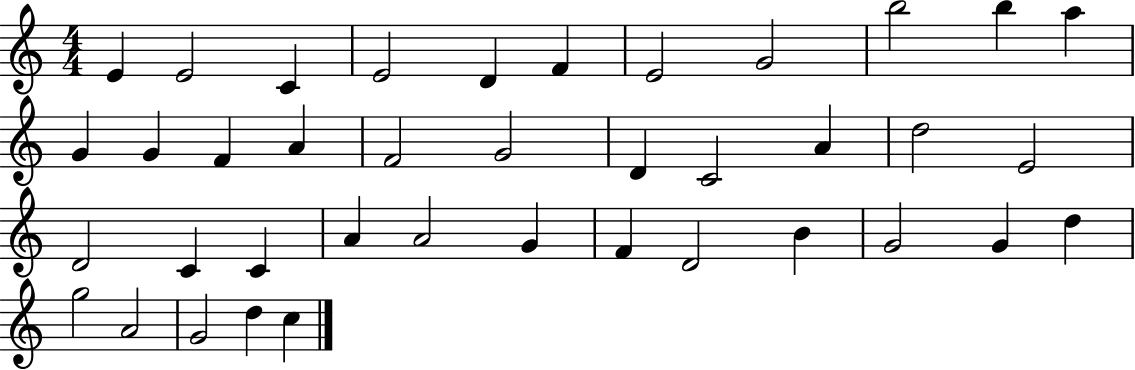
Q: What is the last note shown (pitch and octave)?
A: C5